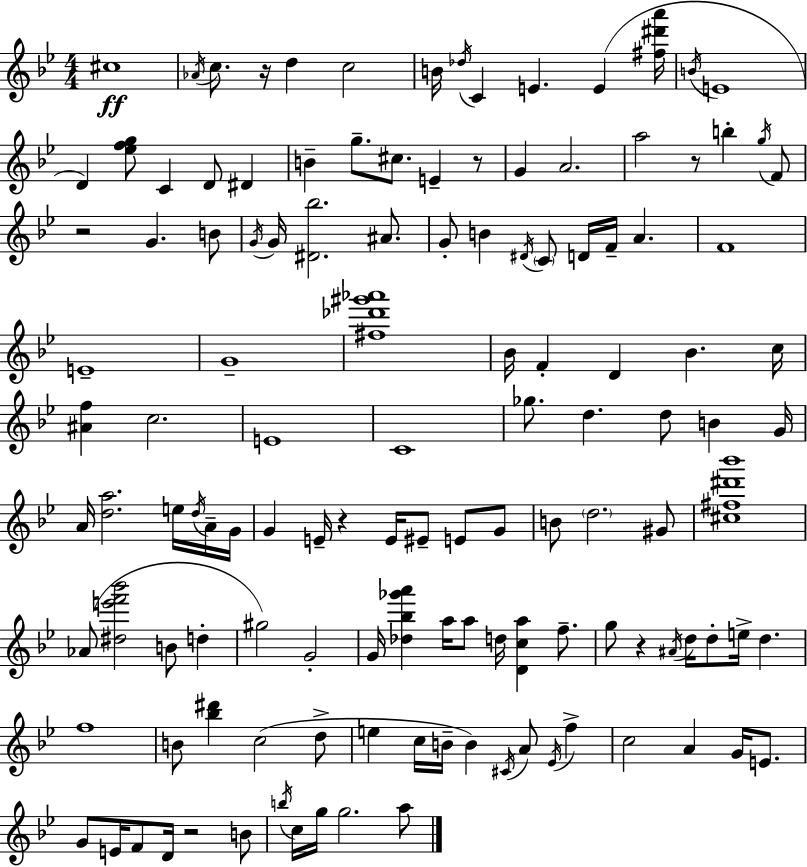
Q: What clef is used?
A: treble